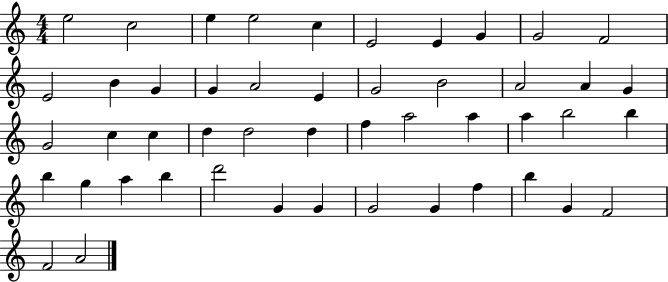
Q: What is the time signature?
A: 4/4